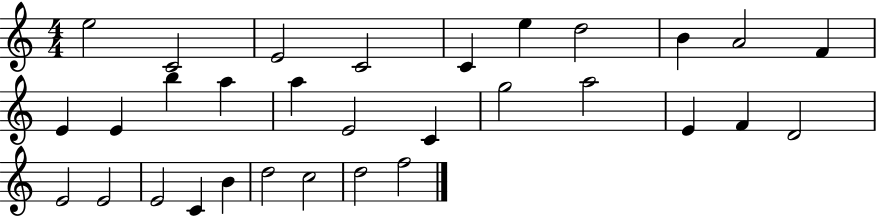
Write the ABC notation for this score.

X:1
T:
M:4/4
L:1/8
K:C
e4 C4 | E4 C4 | C2 e2 d4 | B2 A4 F2 |
E2 E2 b2 a2 | a2 E4 C2 | g4 a4 | E2 F2 D4 |
E4 E4 | E4 C2 B2 | d4 c4 | d4 f4 |]